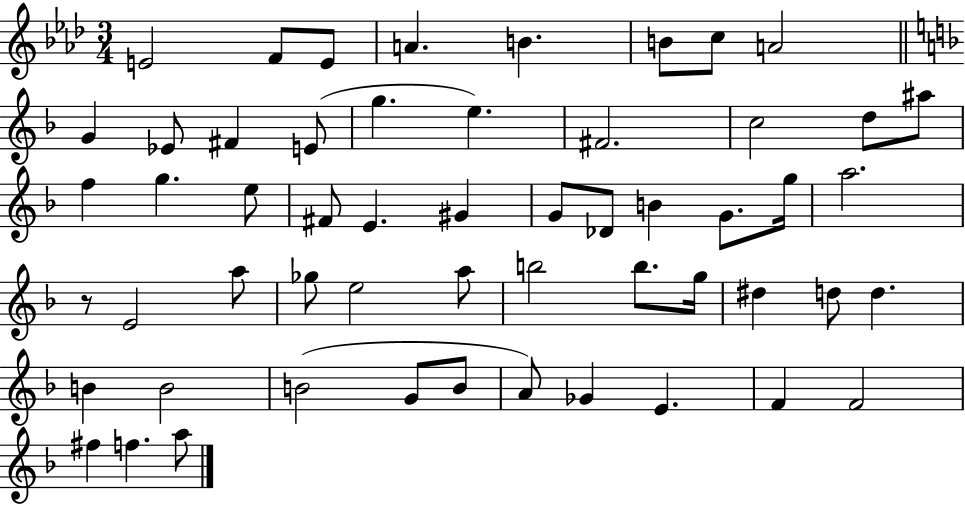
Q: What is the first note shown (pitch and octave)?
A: E4